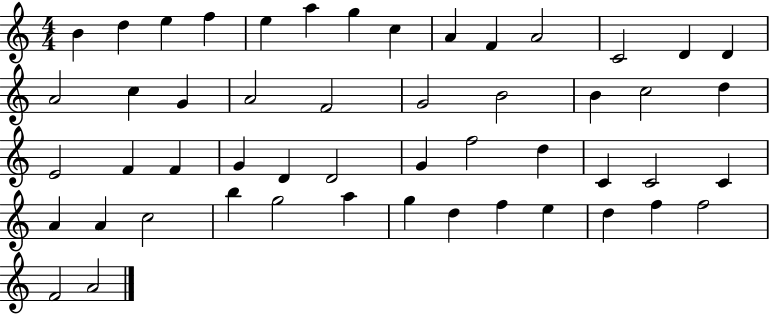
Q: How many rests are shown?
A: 0